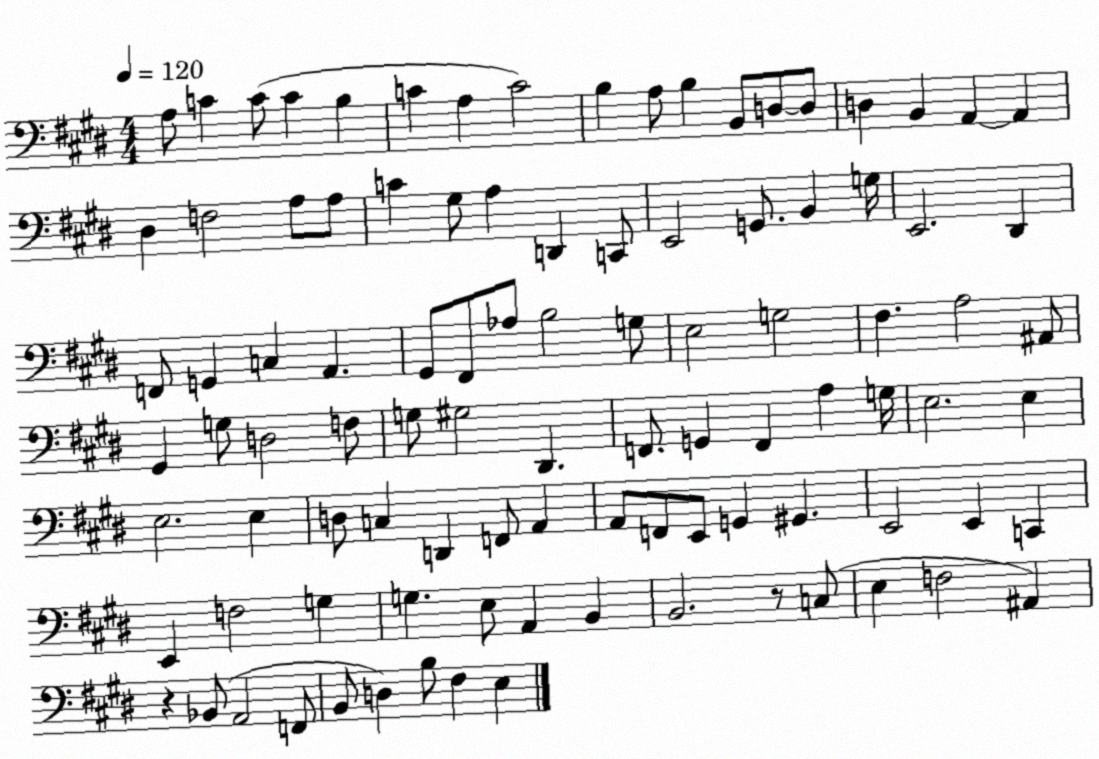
X:1
T:
M:4/4
L:1/8
Q:1/4=120
K:E clef=bass
A, =C2 (=C =C2 B,2 | =C2 A,2 =C4) | B,2 A, B,2 B,, =D,- =D, | =D,2 B,,2 A,,2- A,,2 |
D,2 =F,4 A, A, | =C2 G, A,2 =D,,2 =C,, | E,,4 =G,,3/2 B,,2 =G,/2 | E,,6 D,,2 |
=F,, =G,,2 =C,2 A,,3 | G,, F,, _A, B,4 =G, | E,4 =G,4 | F,3 A,4 ^A,, |
G,,2 =G, =D,4 =F, | =G, ^G,4 D,,3 | =F,,3/2 =G,,2 =F,,2 A,2 =G,/2 | E,6 E,2 |
E,6 E,2 | =D, =C,2 =D,,2 =F,, A,,2 | A,, =F,, E,, =G,,2 ^G,,3 | E,,4 E,,2 =C,,2 |
E,,2 =F,4 =G,2 | =G,3 E, A,,2 B,,2 | B,,6 z (=C, | E,2 =F,4 ^A,,2) |
z2 (_B,, A,,4 =F,, | B,, =D,2) B, F,2 E,2 |]